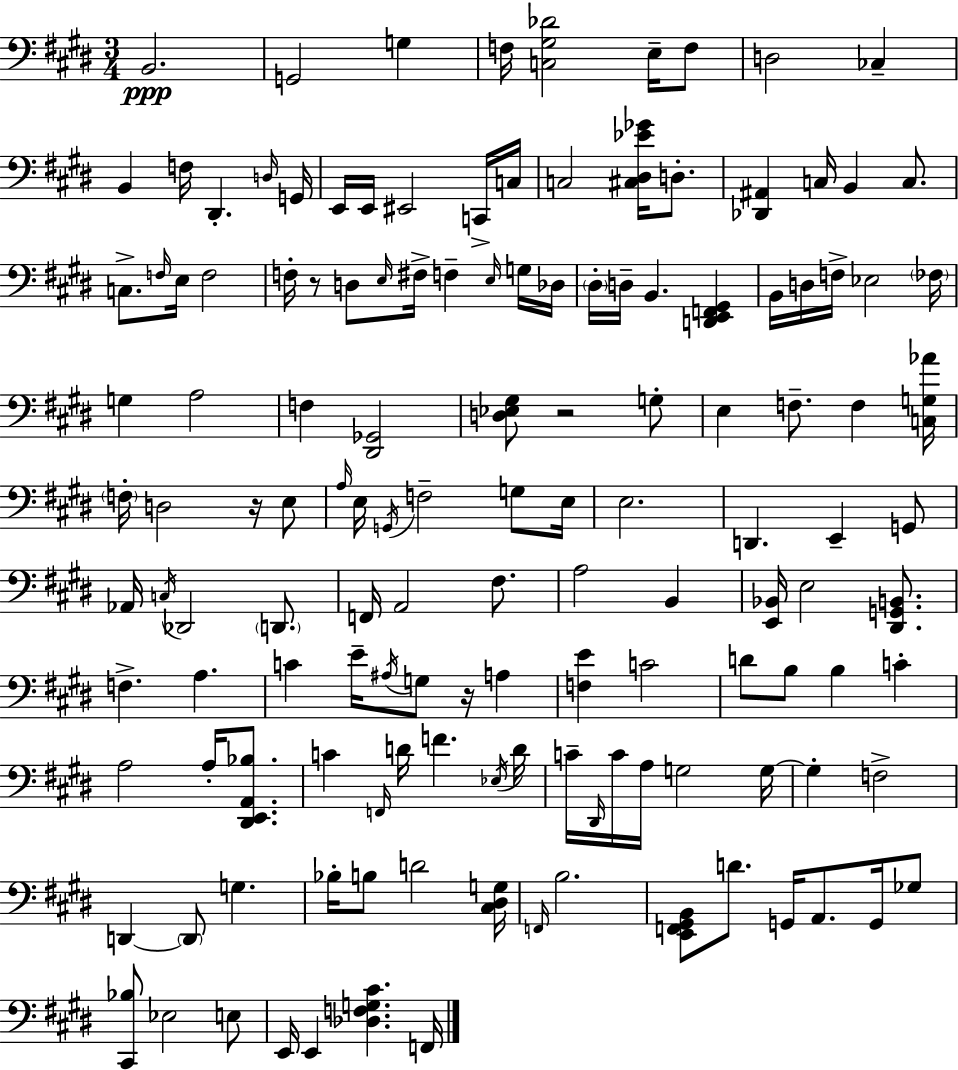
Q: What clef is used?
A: bass